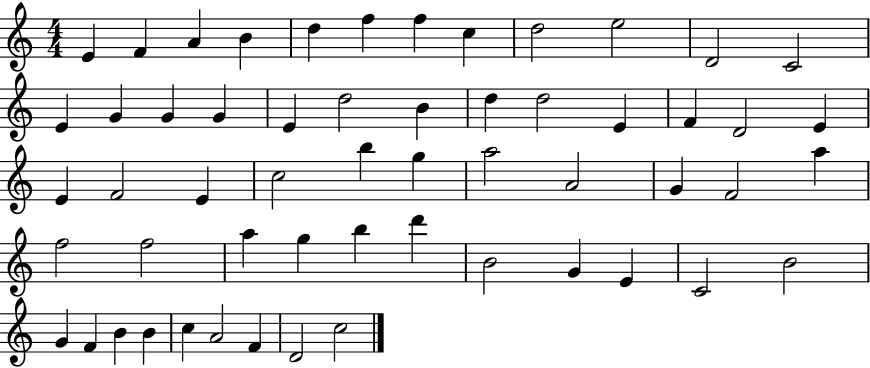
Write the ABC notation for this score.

X:1
T:
M:4/4
L:1/8
K:C
E2 F2 A2 B2 | d2 f2 f2 c2 | d4 e4 | D4 C4 |
E2 G2 G2 G2 | E2 d4 B2 | d2 d4 E2 | F2 D4 E2 |
E2 F4 E2 | c4 b2 g2 | a4 A4 | G2 F4 a2 |
f4 f4 | a2 g2 b2 d'2 | B4 G2 E2 | C4 B4 |
G2 F2 B2 B2 | c2 A4 F2 | D4 c4 |]